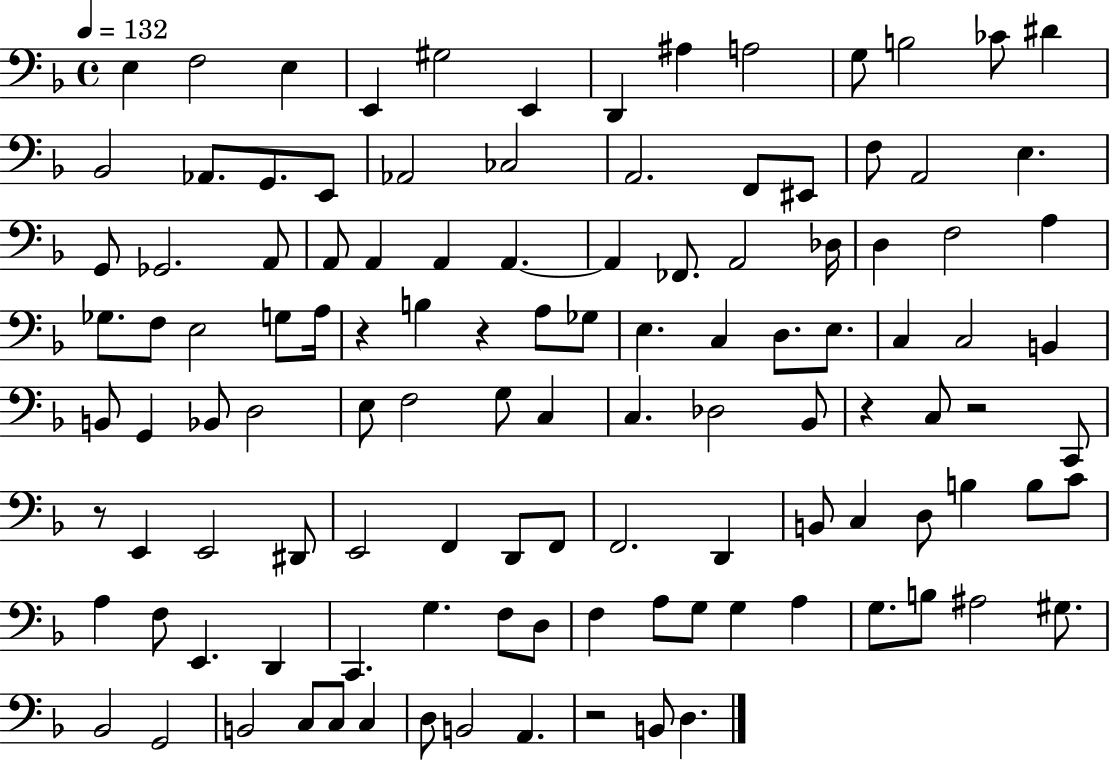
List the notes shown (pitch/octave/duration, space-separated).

E3/q F3/h E3/q E2/q G#3/h E2/q D2/q A#3/q A3/h G3/e B3/h Cb4/e D#4/q Bb2/h Ab2/e. G2/e. E2/e Ab2/h Cb3/h A2/h. F2/e E#2/e F3/e A2/h E3/q. G2/e Gb2/h. A2/e A2/e A2/q A2/q A2/q. A2/q Fb2/e. A2/h Db3/s D3/q F3/h A3/q Gb3/e. F3/e E3/h G3/e A3/s R/q B3/q R/q A3/e Gb3/e E3/q. C3/q D3/e. E3/e. C3/q C3/h B2/q B2/e G2/q Bb2/e D3/h E3/e F3/h G3/e C3/q C3/q. Db3/h Bb2/e R/q C3/e R/h C2/e R/e E2/q E2/h D#2/e E2/h F2/q D2/e F2/e F2/h. D2/q B2/e C3/q D3/e B3/q B3/e C4/e A3/q F3/e E2/q. D2/q C2/q. G3/q. F3/e D3/e F3/q A3/e G3/e G3/q A3/q G3/e. B3/e A#3/h G#3/e. Bb2/h G2/h B2/h C3/e C3/e C3/q D3/e B2/h A2/q. R/h B2/e D3/q.